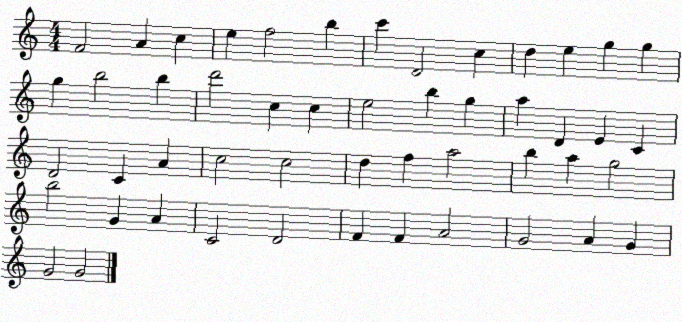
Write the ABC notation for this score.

X:1
T:
M:4/4
L:1/8
K:C
F4 A2 c2 | e2 f4 b2 | c'2 D4 c2 | d2 e2 g2 g2 |
g2 b4 b2 | d'4 c2 c2 | e4 b2 g2 | a2 D2 E2 C2 |
D4 C2 A2 | c4 c4 | d2 f2 a4 | b2 a2 g4 |
b4 G2 A2 | C4 D4 | F2 F2 A4 | G4 A2 G2 |
G4 G4 |]